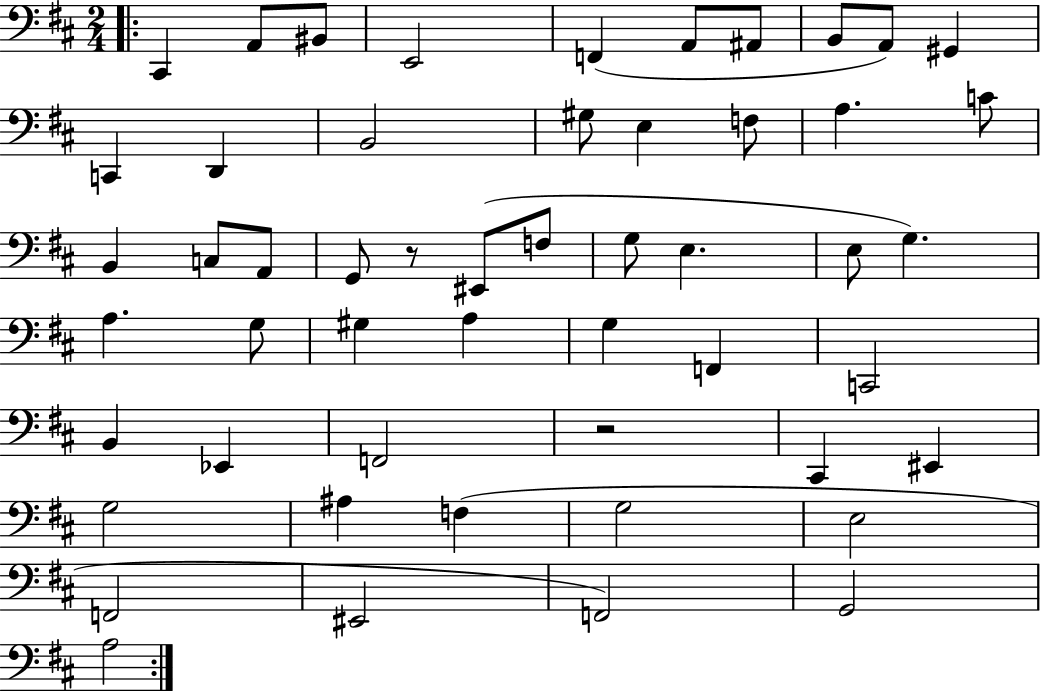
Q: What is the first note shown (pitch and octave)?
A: C#2